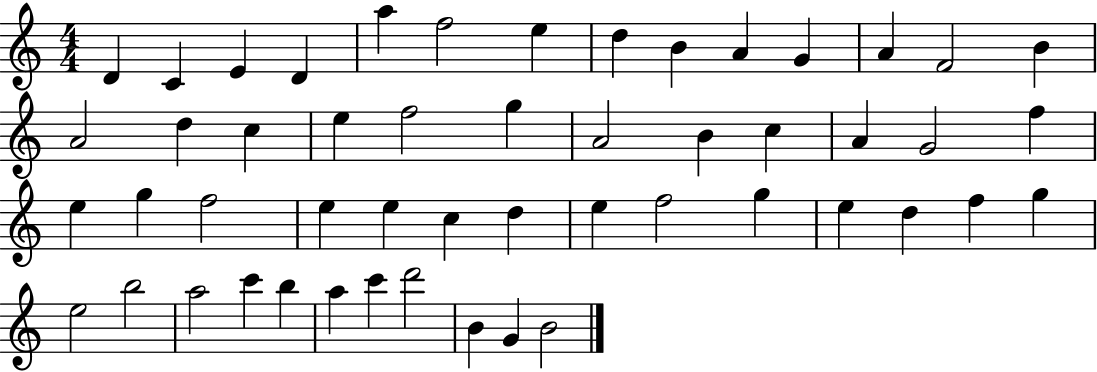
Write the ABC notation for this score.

X:1
T:
M:4/4
L:1/8
K:C
D2 C2 E2 D2 | a2 f4 e2 | d2 B2 A2 G2 | A2 F4 B2 |
A4 d2 c2 | e2 f4 g2 | A4 B2 c2 | A2 G4 f2 |
e2 g2 f4 | e2 e2 c2 d2 | e2 f4 g2 | e2 d2 f2 g2 |
e4 b4 | a4 c'2 b2 | a2 c'2 d'4 | B2 G2 B4 |]